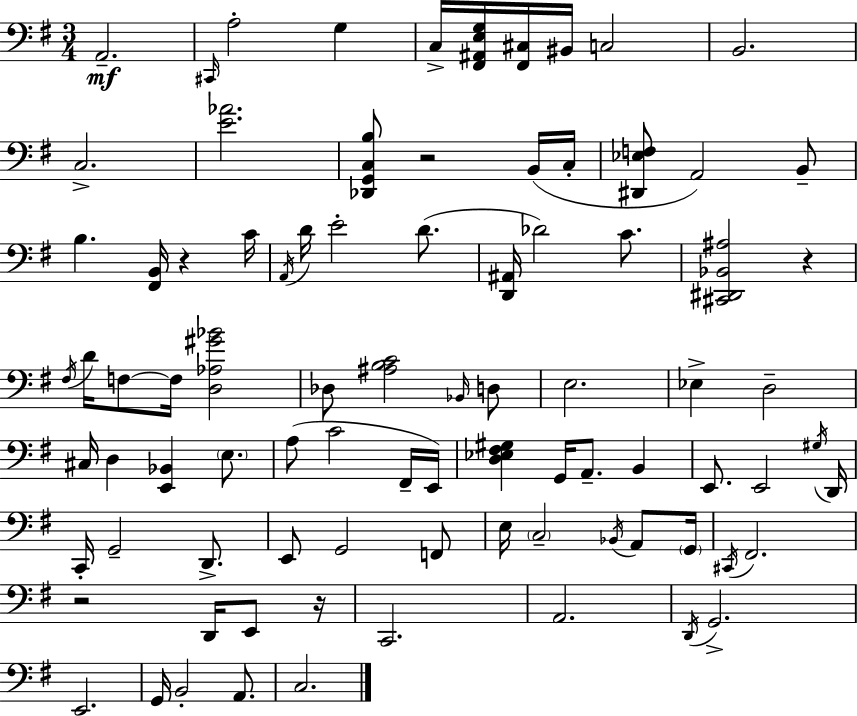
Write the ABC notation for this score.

X:1
T:
M:3/4
L:1/8
K:G clef=bass
!mf!!tenuto!A,,6 | {^C,,/2} .A,4 G,2 | !accent!C,/2 [F,,^A,,E,G,]/2 [F,,^C,]/2 ^B,,/2 =C,4 | B,,6 |
!accent!C,6 | [E_A]6 | [_D,,G,,C,B,] z4 (B,,/2 .C,/2 | [^D,,_E,=F,] A,,4) !tenuto!B,, |
B,3 [F,,B,,]/2 z2 C/2 | {/A,,/2} D/2 .E4 (D3/2 | [D,,^A,,]/2 _D4) C3/2 | [^C,,^D,,_B,,^A,]4 z2 |
{/F,/2} D/2 =F,- =F,/2 [D,_A,^G_B]4 | _D, [^A,B,C]4 {_B,,/2} =D, | E,6 | !accent!_E,2 !tenuto!D,4 |
^C,/2 D,2 [E,,_B,,]2 E,3/2 | (A, C4 !tenuto!F,,/2 E,,/2) | [D,_E,F,^G,]2 =G,,/2 !tenuto!A,,3/2 B,,2 | E,,3/2 E,,4 {/^G,/2} D,,/2 |
.C,,/2 !tenuto!G,,4 !accent!D,,3/2 | E,, G,,4 =F,, | E,/2 !tenuto!C,4 {/_B,,/2} A,, G,,/2 | {/^C,,/2} F,,6 |
z4 D,,/2 E,, z/2 | C,,6 | A,,6 | {/D,,/2} !accent!G,,6 |
E,,6 | G,,/2 .B,,4 A,,3/2 | C,6 |]